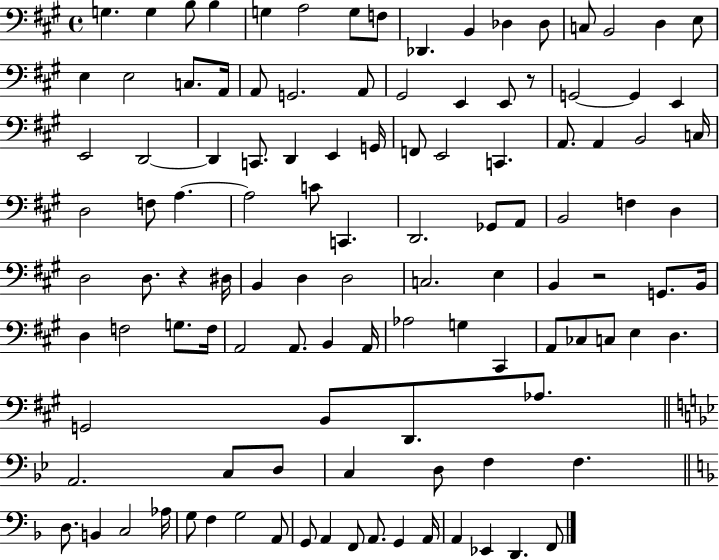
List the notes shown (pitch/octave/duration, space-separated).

G3/q. G3/q B3/e B3/q G3/q A3/h G3/e F3/e Db2/q. B2/q Db3/q Db3/e C3/e B2/h D3/q E3/e E3/q E3/h C3/e. A2/s A2/e G2/h. A2/e G#2/h E2/q E2/e R/e G2/h G2/q E2/q E2/h D2/h D2/q C2/e. D2/q E2/q G2/s F2/e E2/h C2/q. A2/e. A2/q B2/h C3/s D3/h F3/e A3/q. A3/h C4/e C2/q. D2/h. Gb2/e A2/e B2/h F3/q D3/q D3/h D3/e. R/q D#3/s B2/q D3/q D3/h C3/h. E3/q B2/q R/h G2/e. B2/s D3/q F3/h G3/e. F3/s A2/h A2/e. B2/q A2/s Ab3/h G3/q C#2/q A2/e Cb3/e C3/e E3/q D3/q. G2/h B2/e D2/e. Ab3/e. A2/h. C3/e D3/e C3/q D3/e F3/q F3/q. D3/e. B2/q C3/h Ab3/s G3/e F3/q G3/h A2/e G2/e A2/q F2/e A2/e. G2/q A2/s A2/q Eb2/q D2/q. F2/e